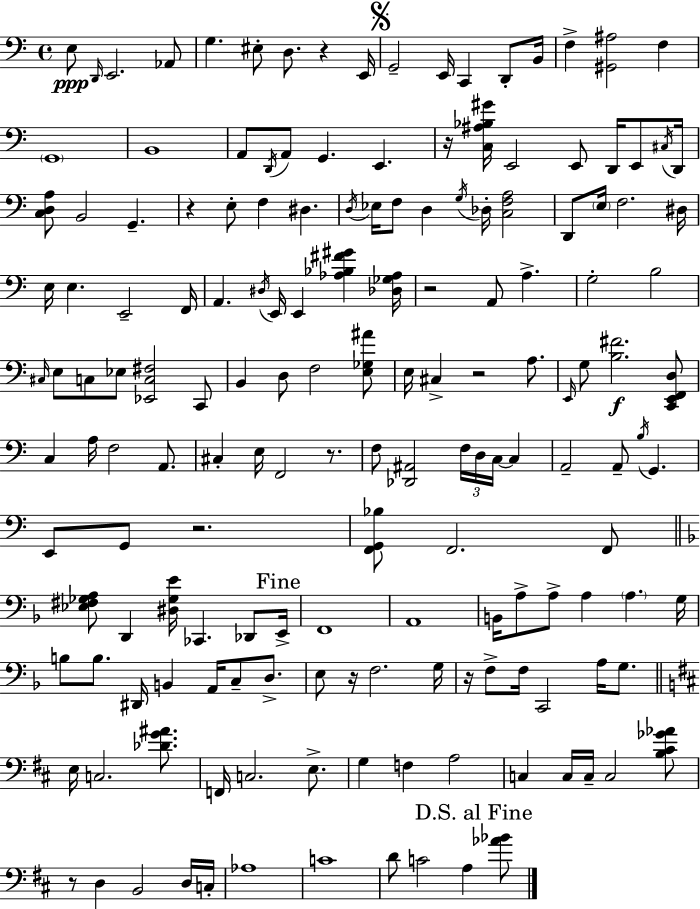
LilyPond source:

{
  \clef bass
  \time 4/4
  \defaultTimeSignature
  \key c \major
  e8\ppp \grace { d,16 } e,2. aes,8 | g4. eis8-. d8. r4 e,16 | \mark \markup { \musicglyph "scripts.segno" } g,2-- e,16 c,4 d,8-. b,16 | f4-> <gis, ais>2 f4 | \break \parenthesize g,1 | b,1 | a,8 \acciaccatura { d,16 } a,8 g,4. e,4. | r16 <c ais bes gis'>16 e,2 e,8 d,16 e,8 \acciaccatura { cis16 } d,16 | \break <c d a>8 b,2 g,4.-- | r4 e8-. f4 dis4. | \acciaccatura { d16 } ees16 f8 d4 \acciaccatura { g16 } des16-. <c f a>2 | d,8 \parenthesize e16 f2. dis16 | \break e16 e4. e,2-- f,16 | a,4. \acciaccatura { dis16 } e,16 e,4 <aes bes fis' gis'>4 <des ges aes>16 | r2 a,8 a4.-> | g2-. b2 | \break \grace { cis16 } e8 c8 ees8 <ees, c fis>2 c,8 | b,4 d8 f2 <e ges ais'>8 | e16 cis4-> r2 a8. | \grace { e,16 } g8 <b fis'>2.\f <c, e, f, d>8 | \break c4 a16 f2 a,8. | cis4-. e16 f,2 r8. | f8 <des, ais,>2 \tuplet 3/2 { f16 d16 c16~ } c4 | a,2-- a,8-- \acciaccatura { b16 } g,4. | \break e,8 g,8 r2. | <f, g, bes>8 f,2. f,8 | \bar "||" \break \key d \minor <ees fis ges a>8 d,4 <dis ges e'>16 ces,4. des,8 e,16-> | \once \override Score.RehearsalMark.break-visibility = #begin-of-line-invisible \once \override Score.RehearsalMark.self-alignment-X = #RIGHT \mark "Fine" f,1 | a,1 | b,16 a8-> a8-> a4 \parenthesize a4. g16 | \break b8 b8. dis,16 b,4 a,16 c8-- d8.-> | e8 r16 f2. g16 | r16 f8-> f16 c,2 a16 g8. | \bar "||" \break \key b \minor e16 c2. <des' g' ais'>8. | f,16 c2. e8.-> | g4 f4 a2 | c4 c16 c16-- c2 <b cis' ges' aes'>8 | \break r8 d4 b,2 d16 c16-. | aes1 | c'1 | d'8 c'2 a4 <aes' bes'>8 | \break \once \override Score.RehearsalMark.break-visibility = #begin-of-line-invisible \once \override Score.RehearsalMark.self-alignment-X = #RIGHT \mark "D.S. al Fine" \bar "|."
}